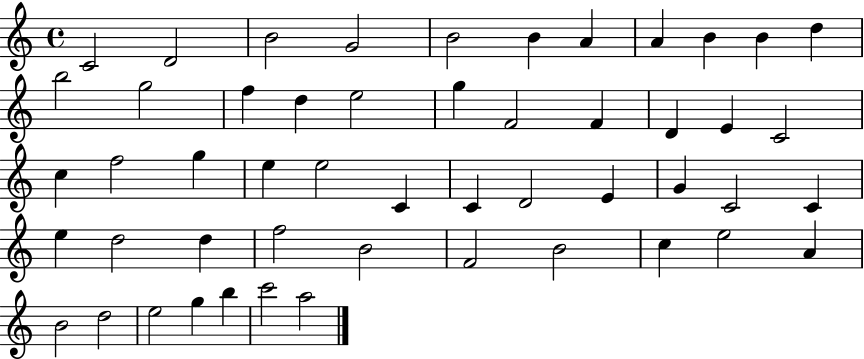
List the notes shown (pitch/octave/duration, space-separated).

C4/h D4/h B4/h G4/h B4/h B4/q A4/q A4/q B4/q B4/q D5/q B5/h G5/h F5/q D5/q E5/h G5/q F4/h F4/q D4/q E4/q C4/h C5/q F5/h G5/q E5/q E5/h C4/q C4/q D4/h E4/q G4/q C4/h C4/q E5/q D5/h D5/q F5/h B4/h F4/h B4/h C5/q E5/h A4/q B4/h D5/h E5/h G5/q B5/q C6/h A5/h